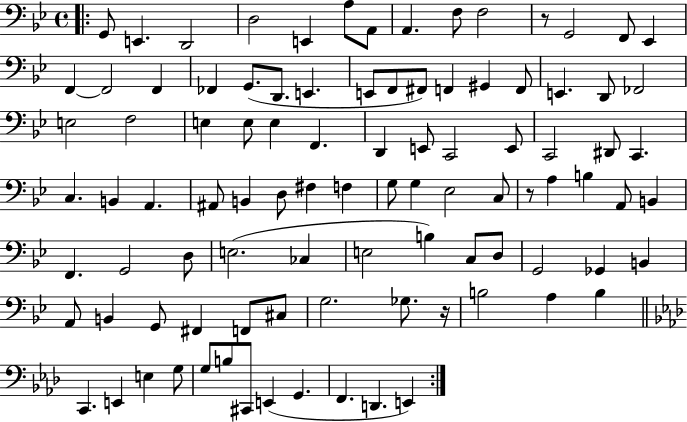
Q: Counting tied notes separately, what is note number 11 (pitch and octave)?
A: G2